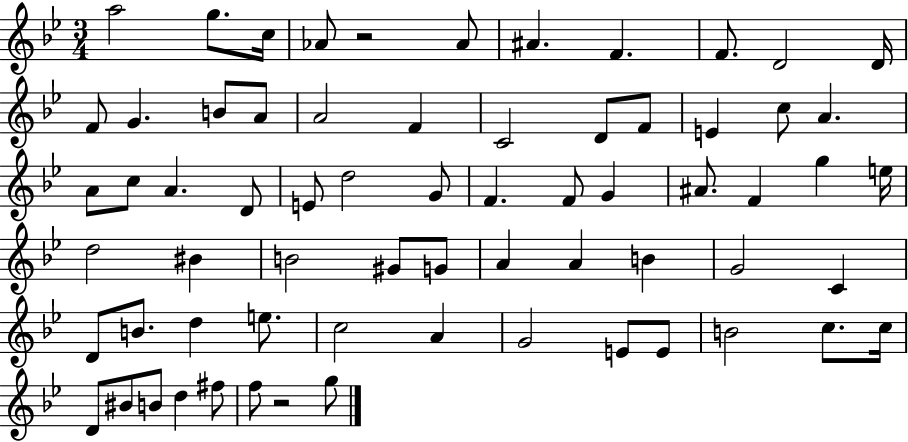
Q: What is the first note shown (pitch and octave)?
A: A5